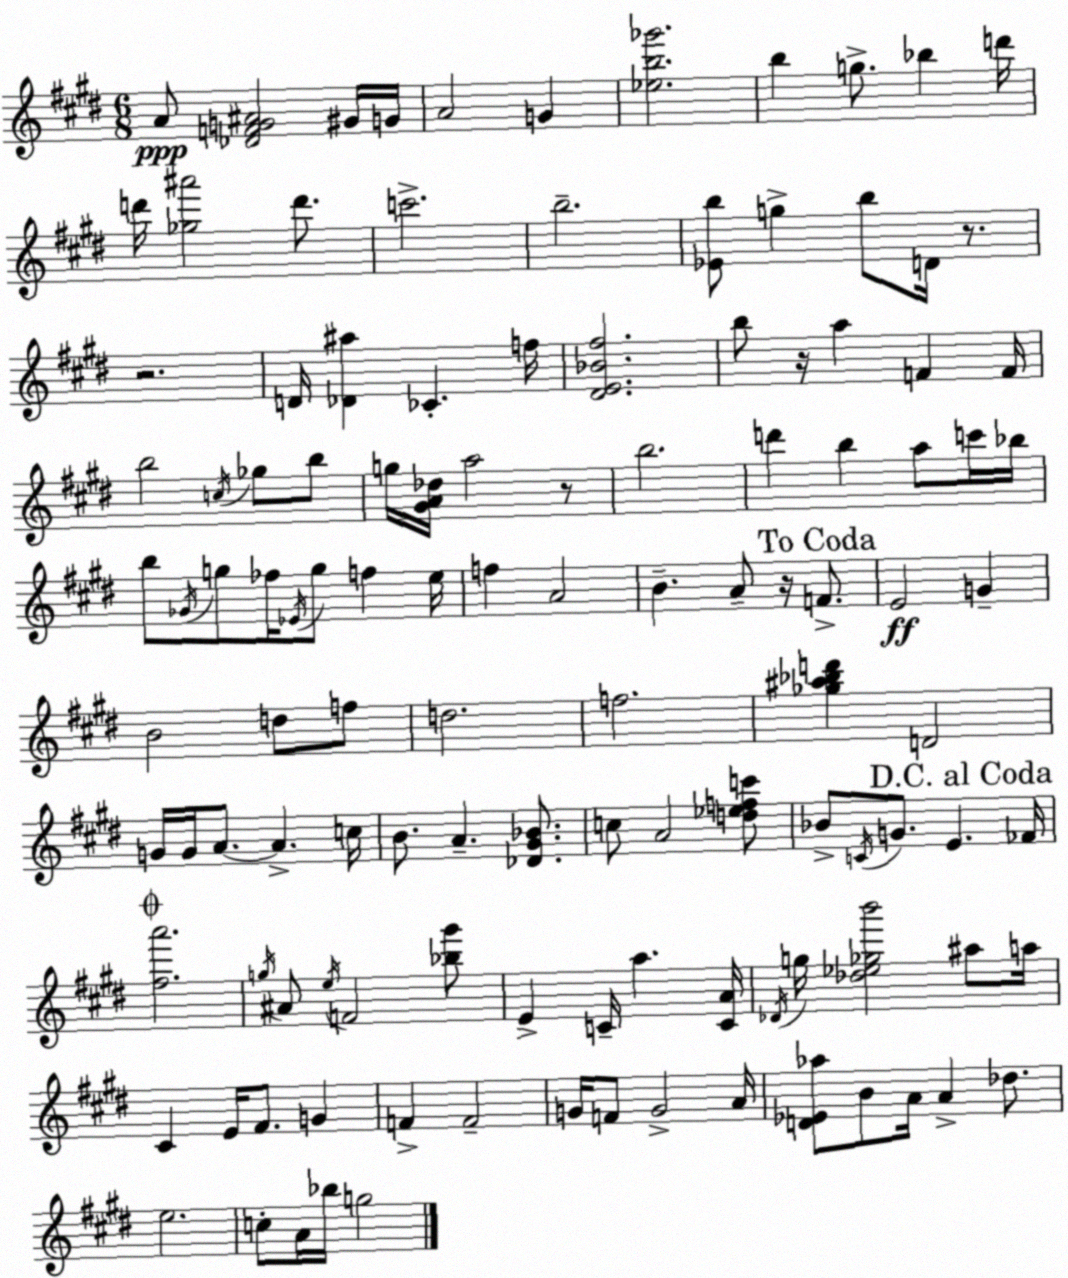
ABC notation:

X:1
T:
M:6/8
L:1/8
K:E
!ppp!A [_D=F=G^A]4 ^G/2 =G/2 | A4 =G2 | [_eb_g']6 | b2 !accent!=g3/2 _b2 =d'/2 |
=d'/2 [_g^a']4 =d'3/2 | !accent!=c'6 | !tenuto!b6 | [_Eb] !accent!=g2 b =D/2 z3/2 |
z6 | =D/2 [_D^a]2 ._C3 =f/2 | [DE_Bf]6 | b z/2 a2 =F2 =F/2 |
b4 {/=c/2} _g b | =g/2 [^GA_d]/2 a4 z | b6 | =d'2 b2 a =c'/2 _b/2 |
b {/_G/2} =g _f/2 {/_E/2} =g =f2 =e/2 | =f2 A4 | !tenuto!B3 !tenuto!A z/2 !accent!=F3/2 "^To Coda"| !ff!E4 !tenuto!=G2 |
B4 =d =f | =d6 | =f6 | [_g^a_b=d']2 =D4 |
=G/2 =G/2 A3/2- !accent!A3 =c/2 | B3/2 !tenuto!A3 [_DG_B]3/2 | =c A4 [=d_e=f=c'] | !accent!_B {/=C/2} =G3/2 E3 _F/2 "^D.C. al Coda"|
!coda![fa']6 | {/=g/2} ^A {/e/2} =F4 [_b^g'] | !accent!E2 !tenuto!=C/2 a3 [=CA]/2 | {/_D/2} =g/2 [_d_e_gb']4 ^a =a/2 |
C2 E/2 F3/2 =G2 | !accent!=F2 !tenuto!=F4 | =G/2 =F !accent!=G4 A/2 | [=D_E_a] B =A/2 !accent!=A2 _d3/2 |
e6 | .=c A/2 _b/2 =g4 |]